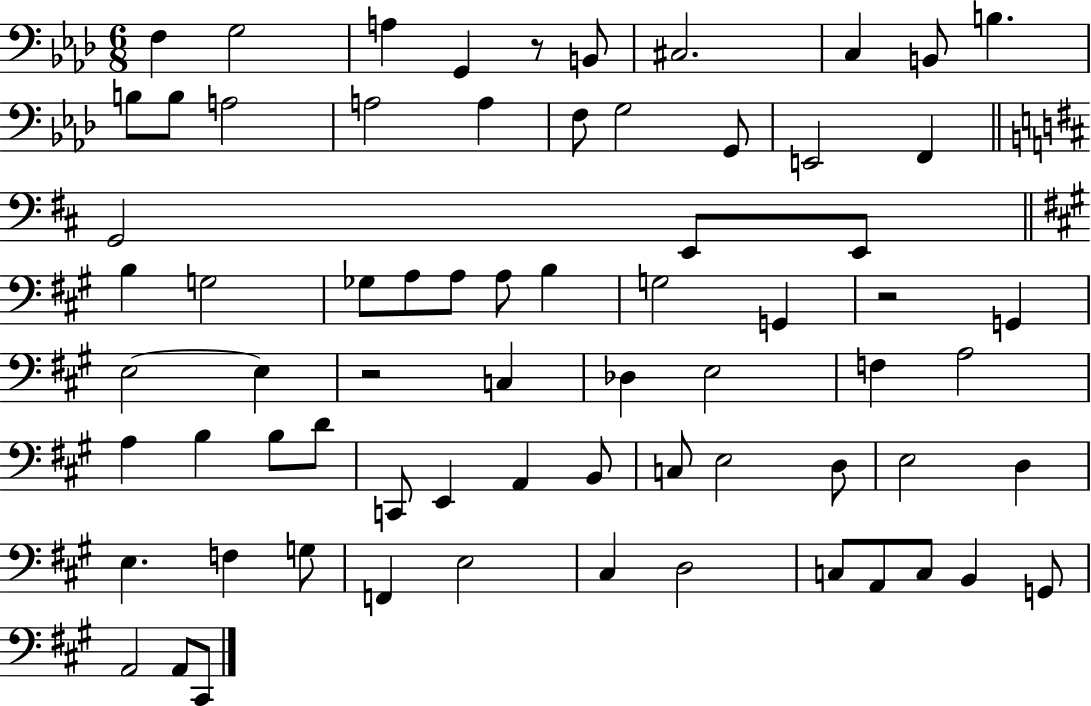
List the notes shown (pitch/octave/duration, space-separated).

F3/q G3/h A3/q G2/q R/e B2/e C#3/h. C3/q B2/e B3/q. B3/e B3/e A3/h A3/h A3/q F3/e G3/h G2/e E2/h F2/q G2/h E2/e E2/e B3/q G3/h Gb3/e A3/e A3/e A3/e B3/q G3/h G2/q R/h G2/q E3/h E3/q R/h C3/q Db3/q E3/h F3/q A3/h A3/q B3/q B3/e D4/e C2/e E2/q A2/q B2/e C3/e E3/h D3/e E3/h D3/q E3/q. F3/q G3/e F2/q E3/h C#3/q D3/h C3/e A2/e C3/e B2/q G2/e A2/h A2/e C#2/e